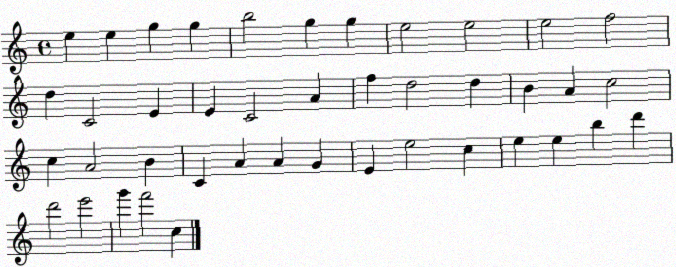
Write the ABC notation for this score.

X:1
T:
M:C
L:1/8
K:C
e2 e2 g2 g2 | b4 g2 g2 | e4 e4 | e4 f4 |
d2 C4 E2 | E2 C4 A2 | f2 d4 d2 | B2 A2 c4 |
c2 A4 B2 | C2 A2 A2 G2 | E2 e4 c2 | e2 e2 b2 d'2 |
d'4 e'4 | g'2 f'4 c2 |]